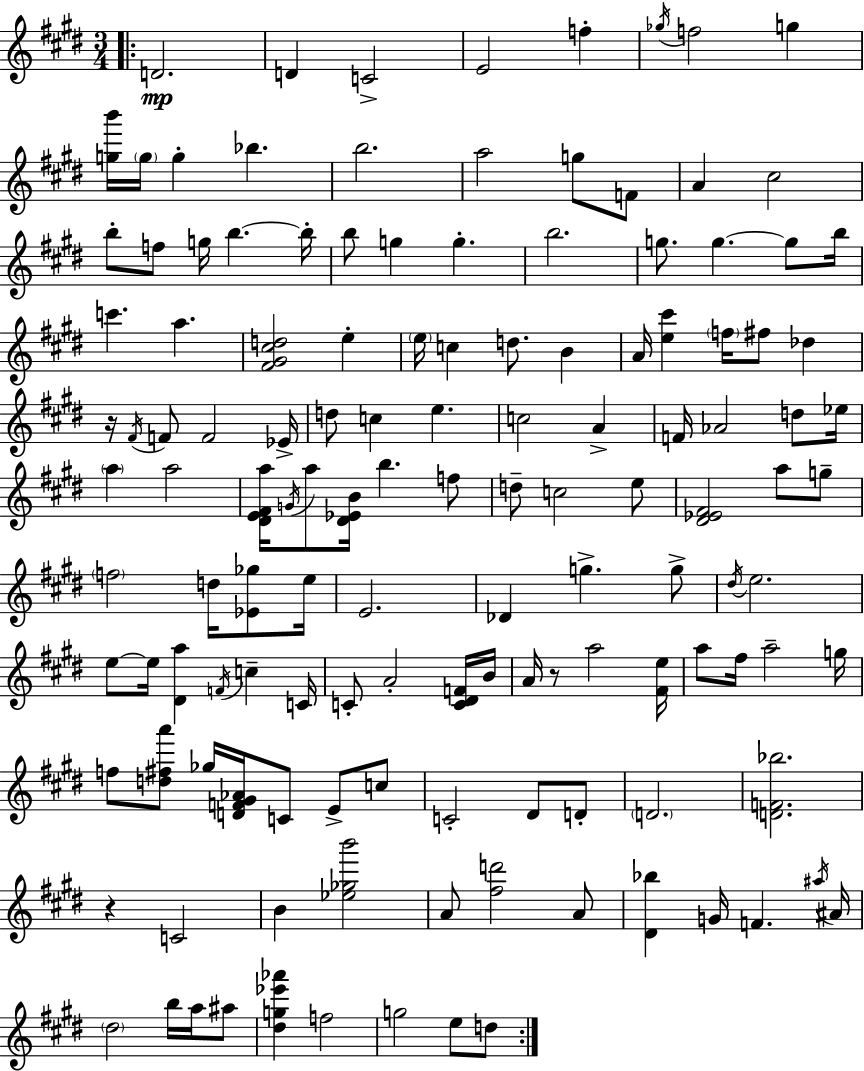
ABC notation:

X:1
T:
M:3/4
L:1/8
K:E
|: !mp!=D6 | =D2 !accent!=C4 | E4 .=f2 | {/_g/2} =f4 =g2 |
[=gb']/2 =g/2 .=g2 _b3 | b6 | a4 =g =F | A2 c4 |
.b =f =g/2 b3- .b/2 | b =g2 .=g3 | b6 | =g3/2 =g3- =g b/2 |
=c'3 a3 | [FGc=d]4 .e2 | e/2 =c2 =d3/2 B2 | A/2 [ec']2 =f/2 ^f _d2 |
z/2 {/F/2} =F =F4 !accent!_E/2 | =d =c2 e3 | =c4 !accent!A2 | =F/2 _A4 =d _e/2 |
a2 a4 | [DEFa]/2 {/=G/2} a [D_EB]/2 b3 =f | !tenuto!=d =c4 e | [D_EF]4 a !tenuto!=g |
=f4 =d/2 [_E_g] =e/2 | E6 | _D2 !accent!=g3 !accent!=g | {/d/2} e6 |
e- e/2 [Da]2 {/=F/2} !tenuto!=c2 =C/2 | .=C .A4 [=CD=F]/2 B/2 | A/2 z a4 [Fe]/2 | a f/2 !tenuto!a4 =g/2 |
=f [=d^fa'] _g/2 [=D=F^G_A]/2 =C !accent!E =c | .=C4 D .=D | =D6 | [=D=F_b]6 |
z2 =C4 | B2 [_e_gb']4 | A [f=d']4 A | [D_b]2 =G/2 =F3 {/^a/2} ^A/2 |
d4 b/2 a/2 ^a | [d=g_e'_a']2 =f4 | =g4 e =d :|